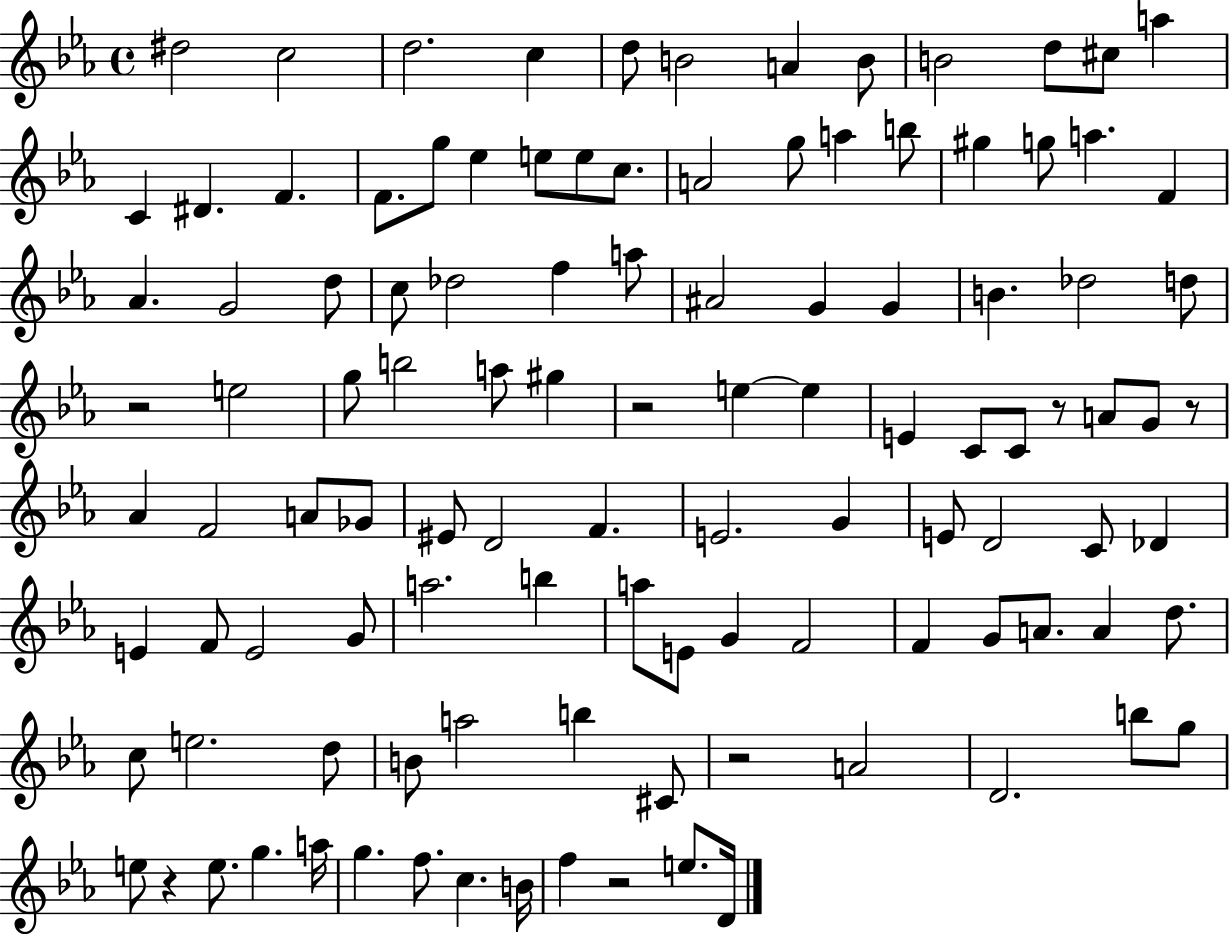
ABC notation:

X:1
T:
M:C
L:1/8
K:Eb
^d4 c4 | d6 c2 | d =B4 =A2 =B | =B4 d ^c =a2 |
C2 ^D3 F3 | F3/2 g e2 =e =e c3/2 | =A4 g =a2 =b | ^g2 =g =a3 F2 |
A3 G4 d | c _d4 f2 =a | ^A4 G2 G2 | =B3 _d4 =d |
z4 =e4 | g =b4 =a ^g2 | z4 =e2- =e2 | =E2 C C z =A G z |
A2 F4 =A _G | ^E D4 F3 | =E6 G2 | =E D4 C _D2 |
=E2 F =E4 G | =a6 =b2 | =a =E G2 F4 | F2 G =A3/2 =A2 d3/2 |
c =e6 d | =B =a4 =b2 ^C | z4 =A4 | D6 =b g |
=e z2 =e3/2 g3 =a/2 | g3 f3/2 c3 =B/2 | f2 z4 =e3/2 D/2 |]